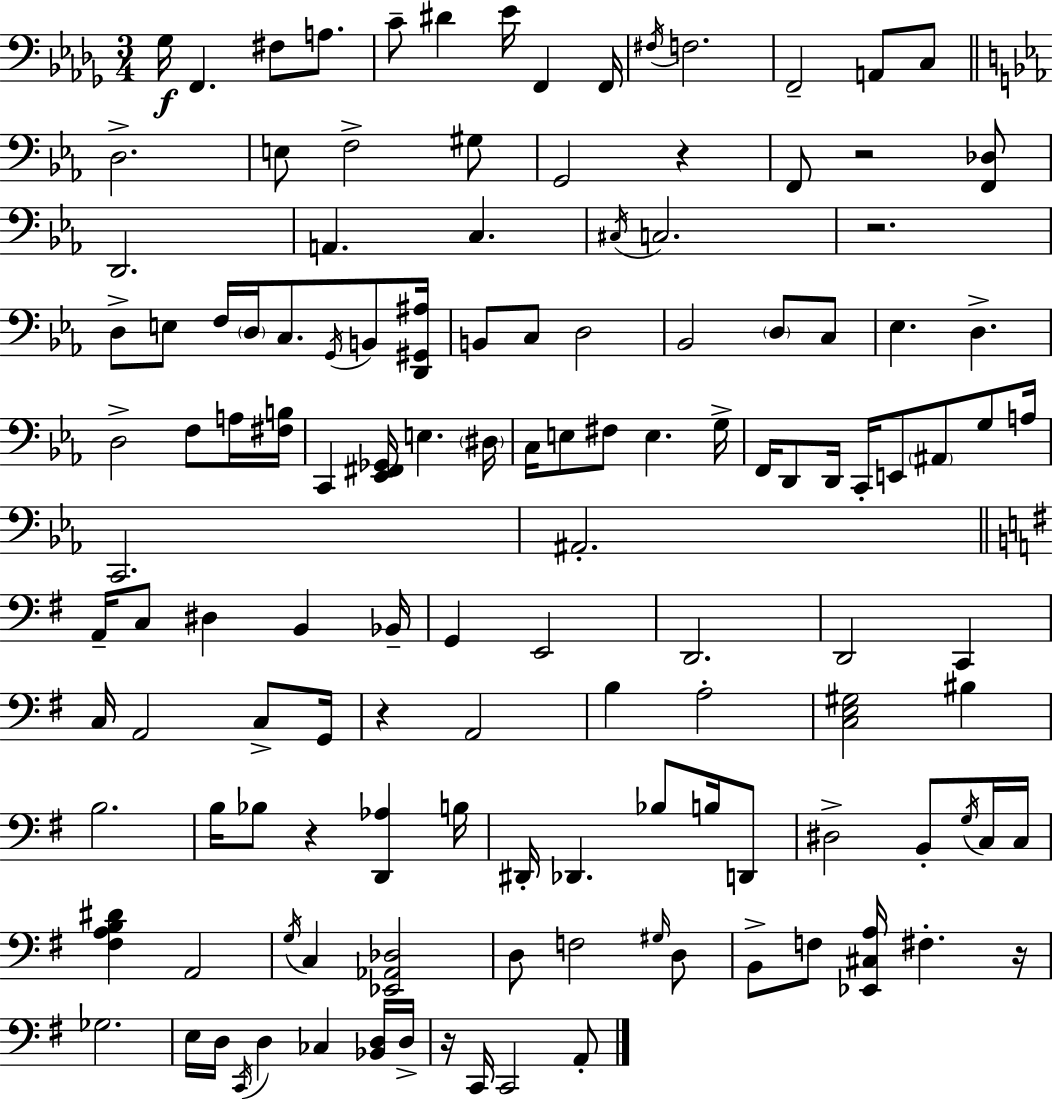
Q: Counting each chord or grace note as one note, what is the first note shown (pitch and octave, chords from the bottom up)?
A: Gb3